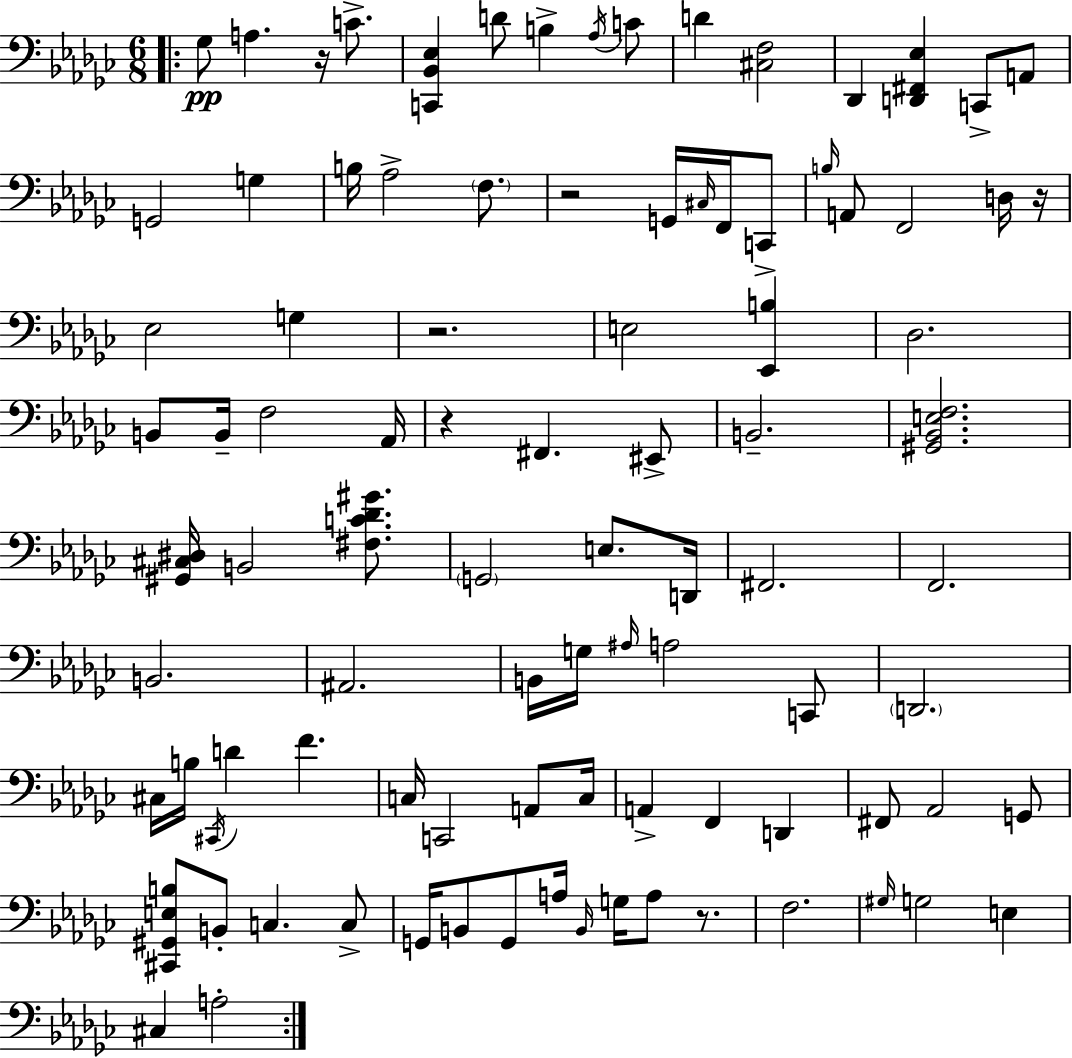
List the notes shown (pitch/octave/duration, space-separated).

Gb3/e A3/q. R/s C4/e. [C2,Bb2,Eb3]/q D4/e B3/q {Ab3/s} C4/e D4/q [C#3,F3]/h Db2/q [D2,F#2,Eb3]/q C2/e A2/e G2/h G3/q B3/s Ab3/h F3/e. R/h G2/s {C#3/s} F2/s C2/e {B3/s} A2/e F2/h D3/s R/s Eb3/h G3/q R/h. E3/h [Eb2,B3]/q Db3/h. B2/e B2/s F3/h Ab2/s R/q F#2/q. E#2/e B2/h. [G#2,Bb2,E3,F3]/h. [G#2,C#3,D#3]/s B2/h [F#3,C4,Db4,G#4]/e. G2/h E3/e. D2/s F#2/h. F2/h. B2/h. A#2/h. B2/s G3/s {A#3/s} A3/h C2/e D2/h. C#3/s B3/s {C#2/s} D4/q F4/q. C3/s C2/h A2/e C3/s A2/q F2/q D2/q F#2/e Ab2/h G2/e [C#2,G#2,E3,B3]/e B2/e C3/q. C3/e G2/s B2/e G2/e A3/s {B2/s} G3/s A3/e R/e. F3/h. {G#3/s} G3/h E3/q C#3/q A3/h